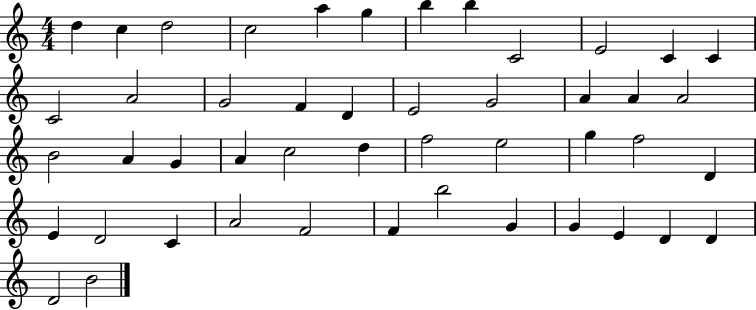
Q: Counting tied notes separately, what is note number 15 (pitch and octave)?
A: G4